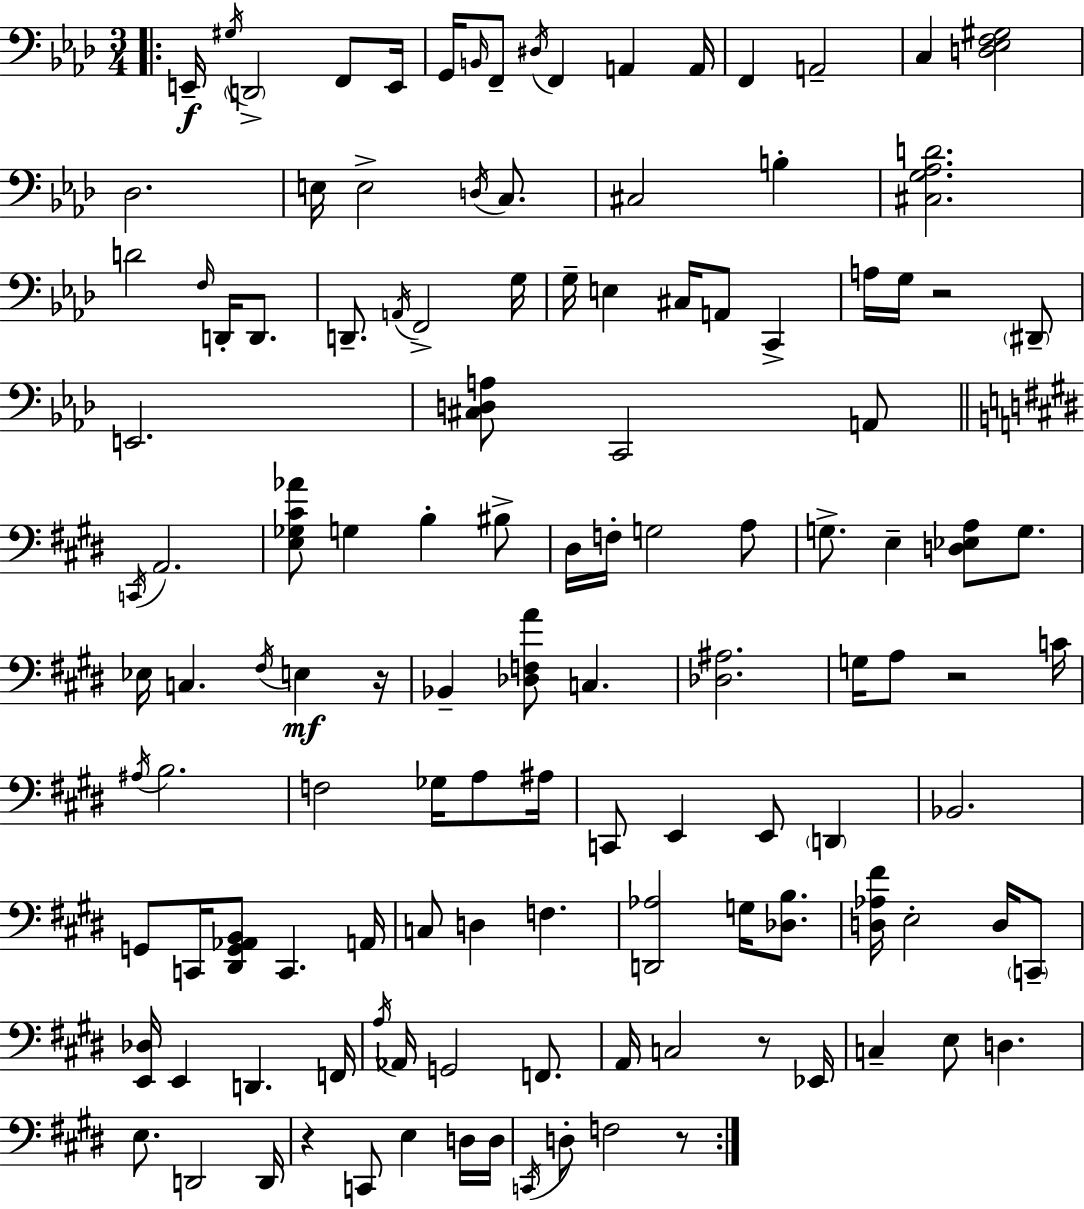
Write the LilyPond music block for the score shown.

{
  \clef bass
  \numericTimeSignature
  \time 3/4
  \key f \minor
  \repeat volta 2 { \bar ".|:" e,16--\f \acciaccatura { gis16 } \parenthesize d,2-> f,8 e,16 | g,16 \grace { b,16 } f,8-- \acciaccatura { dis16 } f,4 a,4 a,16 | f,4 a,2-- | c4 <d ees f gis>2 | \break des2. | e16 e2-> \acciaccatura { d16 } c8. | cis2 b4-. | <cis g aes d'>2. | \break d'2 \grace { f16 } d,16-. d,8. | d,8.-- \acciaccatura { a,16 } f,2-> g16 | g16-- e4 cis16 a,8 c,4-> | a16 g16 r2 \parenthesize dis,8-- | \break e,2. | <cis d a>8 c,2 a,8 | \bar "||" \break \key e \major \acciaccatura { c,16 } a,2. | <e ges cis' aes'>8 g4 b4-. bis8-> | dis16 f16-. g2 a8 | g8.-> e4-- <d ees a>8 g8. | \break ees16 c4. \acciaccatura { fis16 } e4\mf r16 | bes,4-- <des f a'>8 c4. | <des ais>2. | g16 a8 r2 c'16 | \break \acciaccatura { ais16 } b2. | f2 ges16 a8 ais16 | c,8 e,4 e,8 \parenthesize d,4 | bes,2. | \break g,8 c,16 <dis, g, aes, b,>8 c,4. a,16 | c8 d4 f4. | <d, aes>2 g16 <des b>8. | <d aes fis'>16 e2-. d16 \parenthesize c,8-- | \break <e, des>16 e,4 d,4. f,16 | \acciaccatura { a16 } aes,16 g,2 f,8. | a,16 c2 r8 ees,16 | c4-- e8 d4. | \break e8. d,2 d,16 | r4 c,8 e4 d16 d16 | \acciaccatura { c,16 } d8-. f2 r8 | }
}